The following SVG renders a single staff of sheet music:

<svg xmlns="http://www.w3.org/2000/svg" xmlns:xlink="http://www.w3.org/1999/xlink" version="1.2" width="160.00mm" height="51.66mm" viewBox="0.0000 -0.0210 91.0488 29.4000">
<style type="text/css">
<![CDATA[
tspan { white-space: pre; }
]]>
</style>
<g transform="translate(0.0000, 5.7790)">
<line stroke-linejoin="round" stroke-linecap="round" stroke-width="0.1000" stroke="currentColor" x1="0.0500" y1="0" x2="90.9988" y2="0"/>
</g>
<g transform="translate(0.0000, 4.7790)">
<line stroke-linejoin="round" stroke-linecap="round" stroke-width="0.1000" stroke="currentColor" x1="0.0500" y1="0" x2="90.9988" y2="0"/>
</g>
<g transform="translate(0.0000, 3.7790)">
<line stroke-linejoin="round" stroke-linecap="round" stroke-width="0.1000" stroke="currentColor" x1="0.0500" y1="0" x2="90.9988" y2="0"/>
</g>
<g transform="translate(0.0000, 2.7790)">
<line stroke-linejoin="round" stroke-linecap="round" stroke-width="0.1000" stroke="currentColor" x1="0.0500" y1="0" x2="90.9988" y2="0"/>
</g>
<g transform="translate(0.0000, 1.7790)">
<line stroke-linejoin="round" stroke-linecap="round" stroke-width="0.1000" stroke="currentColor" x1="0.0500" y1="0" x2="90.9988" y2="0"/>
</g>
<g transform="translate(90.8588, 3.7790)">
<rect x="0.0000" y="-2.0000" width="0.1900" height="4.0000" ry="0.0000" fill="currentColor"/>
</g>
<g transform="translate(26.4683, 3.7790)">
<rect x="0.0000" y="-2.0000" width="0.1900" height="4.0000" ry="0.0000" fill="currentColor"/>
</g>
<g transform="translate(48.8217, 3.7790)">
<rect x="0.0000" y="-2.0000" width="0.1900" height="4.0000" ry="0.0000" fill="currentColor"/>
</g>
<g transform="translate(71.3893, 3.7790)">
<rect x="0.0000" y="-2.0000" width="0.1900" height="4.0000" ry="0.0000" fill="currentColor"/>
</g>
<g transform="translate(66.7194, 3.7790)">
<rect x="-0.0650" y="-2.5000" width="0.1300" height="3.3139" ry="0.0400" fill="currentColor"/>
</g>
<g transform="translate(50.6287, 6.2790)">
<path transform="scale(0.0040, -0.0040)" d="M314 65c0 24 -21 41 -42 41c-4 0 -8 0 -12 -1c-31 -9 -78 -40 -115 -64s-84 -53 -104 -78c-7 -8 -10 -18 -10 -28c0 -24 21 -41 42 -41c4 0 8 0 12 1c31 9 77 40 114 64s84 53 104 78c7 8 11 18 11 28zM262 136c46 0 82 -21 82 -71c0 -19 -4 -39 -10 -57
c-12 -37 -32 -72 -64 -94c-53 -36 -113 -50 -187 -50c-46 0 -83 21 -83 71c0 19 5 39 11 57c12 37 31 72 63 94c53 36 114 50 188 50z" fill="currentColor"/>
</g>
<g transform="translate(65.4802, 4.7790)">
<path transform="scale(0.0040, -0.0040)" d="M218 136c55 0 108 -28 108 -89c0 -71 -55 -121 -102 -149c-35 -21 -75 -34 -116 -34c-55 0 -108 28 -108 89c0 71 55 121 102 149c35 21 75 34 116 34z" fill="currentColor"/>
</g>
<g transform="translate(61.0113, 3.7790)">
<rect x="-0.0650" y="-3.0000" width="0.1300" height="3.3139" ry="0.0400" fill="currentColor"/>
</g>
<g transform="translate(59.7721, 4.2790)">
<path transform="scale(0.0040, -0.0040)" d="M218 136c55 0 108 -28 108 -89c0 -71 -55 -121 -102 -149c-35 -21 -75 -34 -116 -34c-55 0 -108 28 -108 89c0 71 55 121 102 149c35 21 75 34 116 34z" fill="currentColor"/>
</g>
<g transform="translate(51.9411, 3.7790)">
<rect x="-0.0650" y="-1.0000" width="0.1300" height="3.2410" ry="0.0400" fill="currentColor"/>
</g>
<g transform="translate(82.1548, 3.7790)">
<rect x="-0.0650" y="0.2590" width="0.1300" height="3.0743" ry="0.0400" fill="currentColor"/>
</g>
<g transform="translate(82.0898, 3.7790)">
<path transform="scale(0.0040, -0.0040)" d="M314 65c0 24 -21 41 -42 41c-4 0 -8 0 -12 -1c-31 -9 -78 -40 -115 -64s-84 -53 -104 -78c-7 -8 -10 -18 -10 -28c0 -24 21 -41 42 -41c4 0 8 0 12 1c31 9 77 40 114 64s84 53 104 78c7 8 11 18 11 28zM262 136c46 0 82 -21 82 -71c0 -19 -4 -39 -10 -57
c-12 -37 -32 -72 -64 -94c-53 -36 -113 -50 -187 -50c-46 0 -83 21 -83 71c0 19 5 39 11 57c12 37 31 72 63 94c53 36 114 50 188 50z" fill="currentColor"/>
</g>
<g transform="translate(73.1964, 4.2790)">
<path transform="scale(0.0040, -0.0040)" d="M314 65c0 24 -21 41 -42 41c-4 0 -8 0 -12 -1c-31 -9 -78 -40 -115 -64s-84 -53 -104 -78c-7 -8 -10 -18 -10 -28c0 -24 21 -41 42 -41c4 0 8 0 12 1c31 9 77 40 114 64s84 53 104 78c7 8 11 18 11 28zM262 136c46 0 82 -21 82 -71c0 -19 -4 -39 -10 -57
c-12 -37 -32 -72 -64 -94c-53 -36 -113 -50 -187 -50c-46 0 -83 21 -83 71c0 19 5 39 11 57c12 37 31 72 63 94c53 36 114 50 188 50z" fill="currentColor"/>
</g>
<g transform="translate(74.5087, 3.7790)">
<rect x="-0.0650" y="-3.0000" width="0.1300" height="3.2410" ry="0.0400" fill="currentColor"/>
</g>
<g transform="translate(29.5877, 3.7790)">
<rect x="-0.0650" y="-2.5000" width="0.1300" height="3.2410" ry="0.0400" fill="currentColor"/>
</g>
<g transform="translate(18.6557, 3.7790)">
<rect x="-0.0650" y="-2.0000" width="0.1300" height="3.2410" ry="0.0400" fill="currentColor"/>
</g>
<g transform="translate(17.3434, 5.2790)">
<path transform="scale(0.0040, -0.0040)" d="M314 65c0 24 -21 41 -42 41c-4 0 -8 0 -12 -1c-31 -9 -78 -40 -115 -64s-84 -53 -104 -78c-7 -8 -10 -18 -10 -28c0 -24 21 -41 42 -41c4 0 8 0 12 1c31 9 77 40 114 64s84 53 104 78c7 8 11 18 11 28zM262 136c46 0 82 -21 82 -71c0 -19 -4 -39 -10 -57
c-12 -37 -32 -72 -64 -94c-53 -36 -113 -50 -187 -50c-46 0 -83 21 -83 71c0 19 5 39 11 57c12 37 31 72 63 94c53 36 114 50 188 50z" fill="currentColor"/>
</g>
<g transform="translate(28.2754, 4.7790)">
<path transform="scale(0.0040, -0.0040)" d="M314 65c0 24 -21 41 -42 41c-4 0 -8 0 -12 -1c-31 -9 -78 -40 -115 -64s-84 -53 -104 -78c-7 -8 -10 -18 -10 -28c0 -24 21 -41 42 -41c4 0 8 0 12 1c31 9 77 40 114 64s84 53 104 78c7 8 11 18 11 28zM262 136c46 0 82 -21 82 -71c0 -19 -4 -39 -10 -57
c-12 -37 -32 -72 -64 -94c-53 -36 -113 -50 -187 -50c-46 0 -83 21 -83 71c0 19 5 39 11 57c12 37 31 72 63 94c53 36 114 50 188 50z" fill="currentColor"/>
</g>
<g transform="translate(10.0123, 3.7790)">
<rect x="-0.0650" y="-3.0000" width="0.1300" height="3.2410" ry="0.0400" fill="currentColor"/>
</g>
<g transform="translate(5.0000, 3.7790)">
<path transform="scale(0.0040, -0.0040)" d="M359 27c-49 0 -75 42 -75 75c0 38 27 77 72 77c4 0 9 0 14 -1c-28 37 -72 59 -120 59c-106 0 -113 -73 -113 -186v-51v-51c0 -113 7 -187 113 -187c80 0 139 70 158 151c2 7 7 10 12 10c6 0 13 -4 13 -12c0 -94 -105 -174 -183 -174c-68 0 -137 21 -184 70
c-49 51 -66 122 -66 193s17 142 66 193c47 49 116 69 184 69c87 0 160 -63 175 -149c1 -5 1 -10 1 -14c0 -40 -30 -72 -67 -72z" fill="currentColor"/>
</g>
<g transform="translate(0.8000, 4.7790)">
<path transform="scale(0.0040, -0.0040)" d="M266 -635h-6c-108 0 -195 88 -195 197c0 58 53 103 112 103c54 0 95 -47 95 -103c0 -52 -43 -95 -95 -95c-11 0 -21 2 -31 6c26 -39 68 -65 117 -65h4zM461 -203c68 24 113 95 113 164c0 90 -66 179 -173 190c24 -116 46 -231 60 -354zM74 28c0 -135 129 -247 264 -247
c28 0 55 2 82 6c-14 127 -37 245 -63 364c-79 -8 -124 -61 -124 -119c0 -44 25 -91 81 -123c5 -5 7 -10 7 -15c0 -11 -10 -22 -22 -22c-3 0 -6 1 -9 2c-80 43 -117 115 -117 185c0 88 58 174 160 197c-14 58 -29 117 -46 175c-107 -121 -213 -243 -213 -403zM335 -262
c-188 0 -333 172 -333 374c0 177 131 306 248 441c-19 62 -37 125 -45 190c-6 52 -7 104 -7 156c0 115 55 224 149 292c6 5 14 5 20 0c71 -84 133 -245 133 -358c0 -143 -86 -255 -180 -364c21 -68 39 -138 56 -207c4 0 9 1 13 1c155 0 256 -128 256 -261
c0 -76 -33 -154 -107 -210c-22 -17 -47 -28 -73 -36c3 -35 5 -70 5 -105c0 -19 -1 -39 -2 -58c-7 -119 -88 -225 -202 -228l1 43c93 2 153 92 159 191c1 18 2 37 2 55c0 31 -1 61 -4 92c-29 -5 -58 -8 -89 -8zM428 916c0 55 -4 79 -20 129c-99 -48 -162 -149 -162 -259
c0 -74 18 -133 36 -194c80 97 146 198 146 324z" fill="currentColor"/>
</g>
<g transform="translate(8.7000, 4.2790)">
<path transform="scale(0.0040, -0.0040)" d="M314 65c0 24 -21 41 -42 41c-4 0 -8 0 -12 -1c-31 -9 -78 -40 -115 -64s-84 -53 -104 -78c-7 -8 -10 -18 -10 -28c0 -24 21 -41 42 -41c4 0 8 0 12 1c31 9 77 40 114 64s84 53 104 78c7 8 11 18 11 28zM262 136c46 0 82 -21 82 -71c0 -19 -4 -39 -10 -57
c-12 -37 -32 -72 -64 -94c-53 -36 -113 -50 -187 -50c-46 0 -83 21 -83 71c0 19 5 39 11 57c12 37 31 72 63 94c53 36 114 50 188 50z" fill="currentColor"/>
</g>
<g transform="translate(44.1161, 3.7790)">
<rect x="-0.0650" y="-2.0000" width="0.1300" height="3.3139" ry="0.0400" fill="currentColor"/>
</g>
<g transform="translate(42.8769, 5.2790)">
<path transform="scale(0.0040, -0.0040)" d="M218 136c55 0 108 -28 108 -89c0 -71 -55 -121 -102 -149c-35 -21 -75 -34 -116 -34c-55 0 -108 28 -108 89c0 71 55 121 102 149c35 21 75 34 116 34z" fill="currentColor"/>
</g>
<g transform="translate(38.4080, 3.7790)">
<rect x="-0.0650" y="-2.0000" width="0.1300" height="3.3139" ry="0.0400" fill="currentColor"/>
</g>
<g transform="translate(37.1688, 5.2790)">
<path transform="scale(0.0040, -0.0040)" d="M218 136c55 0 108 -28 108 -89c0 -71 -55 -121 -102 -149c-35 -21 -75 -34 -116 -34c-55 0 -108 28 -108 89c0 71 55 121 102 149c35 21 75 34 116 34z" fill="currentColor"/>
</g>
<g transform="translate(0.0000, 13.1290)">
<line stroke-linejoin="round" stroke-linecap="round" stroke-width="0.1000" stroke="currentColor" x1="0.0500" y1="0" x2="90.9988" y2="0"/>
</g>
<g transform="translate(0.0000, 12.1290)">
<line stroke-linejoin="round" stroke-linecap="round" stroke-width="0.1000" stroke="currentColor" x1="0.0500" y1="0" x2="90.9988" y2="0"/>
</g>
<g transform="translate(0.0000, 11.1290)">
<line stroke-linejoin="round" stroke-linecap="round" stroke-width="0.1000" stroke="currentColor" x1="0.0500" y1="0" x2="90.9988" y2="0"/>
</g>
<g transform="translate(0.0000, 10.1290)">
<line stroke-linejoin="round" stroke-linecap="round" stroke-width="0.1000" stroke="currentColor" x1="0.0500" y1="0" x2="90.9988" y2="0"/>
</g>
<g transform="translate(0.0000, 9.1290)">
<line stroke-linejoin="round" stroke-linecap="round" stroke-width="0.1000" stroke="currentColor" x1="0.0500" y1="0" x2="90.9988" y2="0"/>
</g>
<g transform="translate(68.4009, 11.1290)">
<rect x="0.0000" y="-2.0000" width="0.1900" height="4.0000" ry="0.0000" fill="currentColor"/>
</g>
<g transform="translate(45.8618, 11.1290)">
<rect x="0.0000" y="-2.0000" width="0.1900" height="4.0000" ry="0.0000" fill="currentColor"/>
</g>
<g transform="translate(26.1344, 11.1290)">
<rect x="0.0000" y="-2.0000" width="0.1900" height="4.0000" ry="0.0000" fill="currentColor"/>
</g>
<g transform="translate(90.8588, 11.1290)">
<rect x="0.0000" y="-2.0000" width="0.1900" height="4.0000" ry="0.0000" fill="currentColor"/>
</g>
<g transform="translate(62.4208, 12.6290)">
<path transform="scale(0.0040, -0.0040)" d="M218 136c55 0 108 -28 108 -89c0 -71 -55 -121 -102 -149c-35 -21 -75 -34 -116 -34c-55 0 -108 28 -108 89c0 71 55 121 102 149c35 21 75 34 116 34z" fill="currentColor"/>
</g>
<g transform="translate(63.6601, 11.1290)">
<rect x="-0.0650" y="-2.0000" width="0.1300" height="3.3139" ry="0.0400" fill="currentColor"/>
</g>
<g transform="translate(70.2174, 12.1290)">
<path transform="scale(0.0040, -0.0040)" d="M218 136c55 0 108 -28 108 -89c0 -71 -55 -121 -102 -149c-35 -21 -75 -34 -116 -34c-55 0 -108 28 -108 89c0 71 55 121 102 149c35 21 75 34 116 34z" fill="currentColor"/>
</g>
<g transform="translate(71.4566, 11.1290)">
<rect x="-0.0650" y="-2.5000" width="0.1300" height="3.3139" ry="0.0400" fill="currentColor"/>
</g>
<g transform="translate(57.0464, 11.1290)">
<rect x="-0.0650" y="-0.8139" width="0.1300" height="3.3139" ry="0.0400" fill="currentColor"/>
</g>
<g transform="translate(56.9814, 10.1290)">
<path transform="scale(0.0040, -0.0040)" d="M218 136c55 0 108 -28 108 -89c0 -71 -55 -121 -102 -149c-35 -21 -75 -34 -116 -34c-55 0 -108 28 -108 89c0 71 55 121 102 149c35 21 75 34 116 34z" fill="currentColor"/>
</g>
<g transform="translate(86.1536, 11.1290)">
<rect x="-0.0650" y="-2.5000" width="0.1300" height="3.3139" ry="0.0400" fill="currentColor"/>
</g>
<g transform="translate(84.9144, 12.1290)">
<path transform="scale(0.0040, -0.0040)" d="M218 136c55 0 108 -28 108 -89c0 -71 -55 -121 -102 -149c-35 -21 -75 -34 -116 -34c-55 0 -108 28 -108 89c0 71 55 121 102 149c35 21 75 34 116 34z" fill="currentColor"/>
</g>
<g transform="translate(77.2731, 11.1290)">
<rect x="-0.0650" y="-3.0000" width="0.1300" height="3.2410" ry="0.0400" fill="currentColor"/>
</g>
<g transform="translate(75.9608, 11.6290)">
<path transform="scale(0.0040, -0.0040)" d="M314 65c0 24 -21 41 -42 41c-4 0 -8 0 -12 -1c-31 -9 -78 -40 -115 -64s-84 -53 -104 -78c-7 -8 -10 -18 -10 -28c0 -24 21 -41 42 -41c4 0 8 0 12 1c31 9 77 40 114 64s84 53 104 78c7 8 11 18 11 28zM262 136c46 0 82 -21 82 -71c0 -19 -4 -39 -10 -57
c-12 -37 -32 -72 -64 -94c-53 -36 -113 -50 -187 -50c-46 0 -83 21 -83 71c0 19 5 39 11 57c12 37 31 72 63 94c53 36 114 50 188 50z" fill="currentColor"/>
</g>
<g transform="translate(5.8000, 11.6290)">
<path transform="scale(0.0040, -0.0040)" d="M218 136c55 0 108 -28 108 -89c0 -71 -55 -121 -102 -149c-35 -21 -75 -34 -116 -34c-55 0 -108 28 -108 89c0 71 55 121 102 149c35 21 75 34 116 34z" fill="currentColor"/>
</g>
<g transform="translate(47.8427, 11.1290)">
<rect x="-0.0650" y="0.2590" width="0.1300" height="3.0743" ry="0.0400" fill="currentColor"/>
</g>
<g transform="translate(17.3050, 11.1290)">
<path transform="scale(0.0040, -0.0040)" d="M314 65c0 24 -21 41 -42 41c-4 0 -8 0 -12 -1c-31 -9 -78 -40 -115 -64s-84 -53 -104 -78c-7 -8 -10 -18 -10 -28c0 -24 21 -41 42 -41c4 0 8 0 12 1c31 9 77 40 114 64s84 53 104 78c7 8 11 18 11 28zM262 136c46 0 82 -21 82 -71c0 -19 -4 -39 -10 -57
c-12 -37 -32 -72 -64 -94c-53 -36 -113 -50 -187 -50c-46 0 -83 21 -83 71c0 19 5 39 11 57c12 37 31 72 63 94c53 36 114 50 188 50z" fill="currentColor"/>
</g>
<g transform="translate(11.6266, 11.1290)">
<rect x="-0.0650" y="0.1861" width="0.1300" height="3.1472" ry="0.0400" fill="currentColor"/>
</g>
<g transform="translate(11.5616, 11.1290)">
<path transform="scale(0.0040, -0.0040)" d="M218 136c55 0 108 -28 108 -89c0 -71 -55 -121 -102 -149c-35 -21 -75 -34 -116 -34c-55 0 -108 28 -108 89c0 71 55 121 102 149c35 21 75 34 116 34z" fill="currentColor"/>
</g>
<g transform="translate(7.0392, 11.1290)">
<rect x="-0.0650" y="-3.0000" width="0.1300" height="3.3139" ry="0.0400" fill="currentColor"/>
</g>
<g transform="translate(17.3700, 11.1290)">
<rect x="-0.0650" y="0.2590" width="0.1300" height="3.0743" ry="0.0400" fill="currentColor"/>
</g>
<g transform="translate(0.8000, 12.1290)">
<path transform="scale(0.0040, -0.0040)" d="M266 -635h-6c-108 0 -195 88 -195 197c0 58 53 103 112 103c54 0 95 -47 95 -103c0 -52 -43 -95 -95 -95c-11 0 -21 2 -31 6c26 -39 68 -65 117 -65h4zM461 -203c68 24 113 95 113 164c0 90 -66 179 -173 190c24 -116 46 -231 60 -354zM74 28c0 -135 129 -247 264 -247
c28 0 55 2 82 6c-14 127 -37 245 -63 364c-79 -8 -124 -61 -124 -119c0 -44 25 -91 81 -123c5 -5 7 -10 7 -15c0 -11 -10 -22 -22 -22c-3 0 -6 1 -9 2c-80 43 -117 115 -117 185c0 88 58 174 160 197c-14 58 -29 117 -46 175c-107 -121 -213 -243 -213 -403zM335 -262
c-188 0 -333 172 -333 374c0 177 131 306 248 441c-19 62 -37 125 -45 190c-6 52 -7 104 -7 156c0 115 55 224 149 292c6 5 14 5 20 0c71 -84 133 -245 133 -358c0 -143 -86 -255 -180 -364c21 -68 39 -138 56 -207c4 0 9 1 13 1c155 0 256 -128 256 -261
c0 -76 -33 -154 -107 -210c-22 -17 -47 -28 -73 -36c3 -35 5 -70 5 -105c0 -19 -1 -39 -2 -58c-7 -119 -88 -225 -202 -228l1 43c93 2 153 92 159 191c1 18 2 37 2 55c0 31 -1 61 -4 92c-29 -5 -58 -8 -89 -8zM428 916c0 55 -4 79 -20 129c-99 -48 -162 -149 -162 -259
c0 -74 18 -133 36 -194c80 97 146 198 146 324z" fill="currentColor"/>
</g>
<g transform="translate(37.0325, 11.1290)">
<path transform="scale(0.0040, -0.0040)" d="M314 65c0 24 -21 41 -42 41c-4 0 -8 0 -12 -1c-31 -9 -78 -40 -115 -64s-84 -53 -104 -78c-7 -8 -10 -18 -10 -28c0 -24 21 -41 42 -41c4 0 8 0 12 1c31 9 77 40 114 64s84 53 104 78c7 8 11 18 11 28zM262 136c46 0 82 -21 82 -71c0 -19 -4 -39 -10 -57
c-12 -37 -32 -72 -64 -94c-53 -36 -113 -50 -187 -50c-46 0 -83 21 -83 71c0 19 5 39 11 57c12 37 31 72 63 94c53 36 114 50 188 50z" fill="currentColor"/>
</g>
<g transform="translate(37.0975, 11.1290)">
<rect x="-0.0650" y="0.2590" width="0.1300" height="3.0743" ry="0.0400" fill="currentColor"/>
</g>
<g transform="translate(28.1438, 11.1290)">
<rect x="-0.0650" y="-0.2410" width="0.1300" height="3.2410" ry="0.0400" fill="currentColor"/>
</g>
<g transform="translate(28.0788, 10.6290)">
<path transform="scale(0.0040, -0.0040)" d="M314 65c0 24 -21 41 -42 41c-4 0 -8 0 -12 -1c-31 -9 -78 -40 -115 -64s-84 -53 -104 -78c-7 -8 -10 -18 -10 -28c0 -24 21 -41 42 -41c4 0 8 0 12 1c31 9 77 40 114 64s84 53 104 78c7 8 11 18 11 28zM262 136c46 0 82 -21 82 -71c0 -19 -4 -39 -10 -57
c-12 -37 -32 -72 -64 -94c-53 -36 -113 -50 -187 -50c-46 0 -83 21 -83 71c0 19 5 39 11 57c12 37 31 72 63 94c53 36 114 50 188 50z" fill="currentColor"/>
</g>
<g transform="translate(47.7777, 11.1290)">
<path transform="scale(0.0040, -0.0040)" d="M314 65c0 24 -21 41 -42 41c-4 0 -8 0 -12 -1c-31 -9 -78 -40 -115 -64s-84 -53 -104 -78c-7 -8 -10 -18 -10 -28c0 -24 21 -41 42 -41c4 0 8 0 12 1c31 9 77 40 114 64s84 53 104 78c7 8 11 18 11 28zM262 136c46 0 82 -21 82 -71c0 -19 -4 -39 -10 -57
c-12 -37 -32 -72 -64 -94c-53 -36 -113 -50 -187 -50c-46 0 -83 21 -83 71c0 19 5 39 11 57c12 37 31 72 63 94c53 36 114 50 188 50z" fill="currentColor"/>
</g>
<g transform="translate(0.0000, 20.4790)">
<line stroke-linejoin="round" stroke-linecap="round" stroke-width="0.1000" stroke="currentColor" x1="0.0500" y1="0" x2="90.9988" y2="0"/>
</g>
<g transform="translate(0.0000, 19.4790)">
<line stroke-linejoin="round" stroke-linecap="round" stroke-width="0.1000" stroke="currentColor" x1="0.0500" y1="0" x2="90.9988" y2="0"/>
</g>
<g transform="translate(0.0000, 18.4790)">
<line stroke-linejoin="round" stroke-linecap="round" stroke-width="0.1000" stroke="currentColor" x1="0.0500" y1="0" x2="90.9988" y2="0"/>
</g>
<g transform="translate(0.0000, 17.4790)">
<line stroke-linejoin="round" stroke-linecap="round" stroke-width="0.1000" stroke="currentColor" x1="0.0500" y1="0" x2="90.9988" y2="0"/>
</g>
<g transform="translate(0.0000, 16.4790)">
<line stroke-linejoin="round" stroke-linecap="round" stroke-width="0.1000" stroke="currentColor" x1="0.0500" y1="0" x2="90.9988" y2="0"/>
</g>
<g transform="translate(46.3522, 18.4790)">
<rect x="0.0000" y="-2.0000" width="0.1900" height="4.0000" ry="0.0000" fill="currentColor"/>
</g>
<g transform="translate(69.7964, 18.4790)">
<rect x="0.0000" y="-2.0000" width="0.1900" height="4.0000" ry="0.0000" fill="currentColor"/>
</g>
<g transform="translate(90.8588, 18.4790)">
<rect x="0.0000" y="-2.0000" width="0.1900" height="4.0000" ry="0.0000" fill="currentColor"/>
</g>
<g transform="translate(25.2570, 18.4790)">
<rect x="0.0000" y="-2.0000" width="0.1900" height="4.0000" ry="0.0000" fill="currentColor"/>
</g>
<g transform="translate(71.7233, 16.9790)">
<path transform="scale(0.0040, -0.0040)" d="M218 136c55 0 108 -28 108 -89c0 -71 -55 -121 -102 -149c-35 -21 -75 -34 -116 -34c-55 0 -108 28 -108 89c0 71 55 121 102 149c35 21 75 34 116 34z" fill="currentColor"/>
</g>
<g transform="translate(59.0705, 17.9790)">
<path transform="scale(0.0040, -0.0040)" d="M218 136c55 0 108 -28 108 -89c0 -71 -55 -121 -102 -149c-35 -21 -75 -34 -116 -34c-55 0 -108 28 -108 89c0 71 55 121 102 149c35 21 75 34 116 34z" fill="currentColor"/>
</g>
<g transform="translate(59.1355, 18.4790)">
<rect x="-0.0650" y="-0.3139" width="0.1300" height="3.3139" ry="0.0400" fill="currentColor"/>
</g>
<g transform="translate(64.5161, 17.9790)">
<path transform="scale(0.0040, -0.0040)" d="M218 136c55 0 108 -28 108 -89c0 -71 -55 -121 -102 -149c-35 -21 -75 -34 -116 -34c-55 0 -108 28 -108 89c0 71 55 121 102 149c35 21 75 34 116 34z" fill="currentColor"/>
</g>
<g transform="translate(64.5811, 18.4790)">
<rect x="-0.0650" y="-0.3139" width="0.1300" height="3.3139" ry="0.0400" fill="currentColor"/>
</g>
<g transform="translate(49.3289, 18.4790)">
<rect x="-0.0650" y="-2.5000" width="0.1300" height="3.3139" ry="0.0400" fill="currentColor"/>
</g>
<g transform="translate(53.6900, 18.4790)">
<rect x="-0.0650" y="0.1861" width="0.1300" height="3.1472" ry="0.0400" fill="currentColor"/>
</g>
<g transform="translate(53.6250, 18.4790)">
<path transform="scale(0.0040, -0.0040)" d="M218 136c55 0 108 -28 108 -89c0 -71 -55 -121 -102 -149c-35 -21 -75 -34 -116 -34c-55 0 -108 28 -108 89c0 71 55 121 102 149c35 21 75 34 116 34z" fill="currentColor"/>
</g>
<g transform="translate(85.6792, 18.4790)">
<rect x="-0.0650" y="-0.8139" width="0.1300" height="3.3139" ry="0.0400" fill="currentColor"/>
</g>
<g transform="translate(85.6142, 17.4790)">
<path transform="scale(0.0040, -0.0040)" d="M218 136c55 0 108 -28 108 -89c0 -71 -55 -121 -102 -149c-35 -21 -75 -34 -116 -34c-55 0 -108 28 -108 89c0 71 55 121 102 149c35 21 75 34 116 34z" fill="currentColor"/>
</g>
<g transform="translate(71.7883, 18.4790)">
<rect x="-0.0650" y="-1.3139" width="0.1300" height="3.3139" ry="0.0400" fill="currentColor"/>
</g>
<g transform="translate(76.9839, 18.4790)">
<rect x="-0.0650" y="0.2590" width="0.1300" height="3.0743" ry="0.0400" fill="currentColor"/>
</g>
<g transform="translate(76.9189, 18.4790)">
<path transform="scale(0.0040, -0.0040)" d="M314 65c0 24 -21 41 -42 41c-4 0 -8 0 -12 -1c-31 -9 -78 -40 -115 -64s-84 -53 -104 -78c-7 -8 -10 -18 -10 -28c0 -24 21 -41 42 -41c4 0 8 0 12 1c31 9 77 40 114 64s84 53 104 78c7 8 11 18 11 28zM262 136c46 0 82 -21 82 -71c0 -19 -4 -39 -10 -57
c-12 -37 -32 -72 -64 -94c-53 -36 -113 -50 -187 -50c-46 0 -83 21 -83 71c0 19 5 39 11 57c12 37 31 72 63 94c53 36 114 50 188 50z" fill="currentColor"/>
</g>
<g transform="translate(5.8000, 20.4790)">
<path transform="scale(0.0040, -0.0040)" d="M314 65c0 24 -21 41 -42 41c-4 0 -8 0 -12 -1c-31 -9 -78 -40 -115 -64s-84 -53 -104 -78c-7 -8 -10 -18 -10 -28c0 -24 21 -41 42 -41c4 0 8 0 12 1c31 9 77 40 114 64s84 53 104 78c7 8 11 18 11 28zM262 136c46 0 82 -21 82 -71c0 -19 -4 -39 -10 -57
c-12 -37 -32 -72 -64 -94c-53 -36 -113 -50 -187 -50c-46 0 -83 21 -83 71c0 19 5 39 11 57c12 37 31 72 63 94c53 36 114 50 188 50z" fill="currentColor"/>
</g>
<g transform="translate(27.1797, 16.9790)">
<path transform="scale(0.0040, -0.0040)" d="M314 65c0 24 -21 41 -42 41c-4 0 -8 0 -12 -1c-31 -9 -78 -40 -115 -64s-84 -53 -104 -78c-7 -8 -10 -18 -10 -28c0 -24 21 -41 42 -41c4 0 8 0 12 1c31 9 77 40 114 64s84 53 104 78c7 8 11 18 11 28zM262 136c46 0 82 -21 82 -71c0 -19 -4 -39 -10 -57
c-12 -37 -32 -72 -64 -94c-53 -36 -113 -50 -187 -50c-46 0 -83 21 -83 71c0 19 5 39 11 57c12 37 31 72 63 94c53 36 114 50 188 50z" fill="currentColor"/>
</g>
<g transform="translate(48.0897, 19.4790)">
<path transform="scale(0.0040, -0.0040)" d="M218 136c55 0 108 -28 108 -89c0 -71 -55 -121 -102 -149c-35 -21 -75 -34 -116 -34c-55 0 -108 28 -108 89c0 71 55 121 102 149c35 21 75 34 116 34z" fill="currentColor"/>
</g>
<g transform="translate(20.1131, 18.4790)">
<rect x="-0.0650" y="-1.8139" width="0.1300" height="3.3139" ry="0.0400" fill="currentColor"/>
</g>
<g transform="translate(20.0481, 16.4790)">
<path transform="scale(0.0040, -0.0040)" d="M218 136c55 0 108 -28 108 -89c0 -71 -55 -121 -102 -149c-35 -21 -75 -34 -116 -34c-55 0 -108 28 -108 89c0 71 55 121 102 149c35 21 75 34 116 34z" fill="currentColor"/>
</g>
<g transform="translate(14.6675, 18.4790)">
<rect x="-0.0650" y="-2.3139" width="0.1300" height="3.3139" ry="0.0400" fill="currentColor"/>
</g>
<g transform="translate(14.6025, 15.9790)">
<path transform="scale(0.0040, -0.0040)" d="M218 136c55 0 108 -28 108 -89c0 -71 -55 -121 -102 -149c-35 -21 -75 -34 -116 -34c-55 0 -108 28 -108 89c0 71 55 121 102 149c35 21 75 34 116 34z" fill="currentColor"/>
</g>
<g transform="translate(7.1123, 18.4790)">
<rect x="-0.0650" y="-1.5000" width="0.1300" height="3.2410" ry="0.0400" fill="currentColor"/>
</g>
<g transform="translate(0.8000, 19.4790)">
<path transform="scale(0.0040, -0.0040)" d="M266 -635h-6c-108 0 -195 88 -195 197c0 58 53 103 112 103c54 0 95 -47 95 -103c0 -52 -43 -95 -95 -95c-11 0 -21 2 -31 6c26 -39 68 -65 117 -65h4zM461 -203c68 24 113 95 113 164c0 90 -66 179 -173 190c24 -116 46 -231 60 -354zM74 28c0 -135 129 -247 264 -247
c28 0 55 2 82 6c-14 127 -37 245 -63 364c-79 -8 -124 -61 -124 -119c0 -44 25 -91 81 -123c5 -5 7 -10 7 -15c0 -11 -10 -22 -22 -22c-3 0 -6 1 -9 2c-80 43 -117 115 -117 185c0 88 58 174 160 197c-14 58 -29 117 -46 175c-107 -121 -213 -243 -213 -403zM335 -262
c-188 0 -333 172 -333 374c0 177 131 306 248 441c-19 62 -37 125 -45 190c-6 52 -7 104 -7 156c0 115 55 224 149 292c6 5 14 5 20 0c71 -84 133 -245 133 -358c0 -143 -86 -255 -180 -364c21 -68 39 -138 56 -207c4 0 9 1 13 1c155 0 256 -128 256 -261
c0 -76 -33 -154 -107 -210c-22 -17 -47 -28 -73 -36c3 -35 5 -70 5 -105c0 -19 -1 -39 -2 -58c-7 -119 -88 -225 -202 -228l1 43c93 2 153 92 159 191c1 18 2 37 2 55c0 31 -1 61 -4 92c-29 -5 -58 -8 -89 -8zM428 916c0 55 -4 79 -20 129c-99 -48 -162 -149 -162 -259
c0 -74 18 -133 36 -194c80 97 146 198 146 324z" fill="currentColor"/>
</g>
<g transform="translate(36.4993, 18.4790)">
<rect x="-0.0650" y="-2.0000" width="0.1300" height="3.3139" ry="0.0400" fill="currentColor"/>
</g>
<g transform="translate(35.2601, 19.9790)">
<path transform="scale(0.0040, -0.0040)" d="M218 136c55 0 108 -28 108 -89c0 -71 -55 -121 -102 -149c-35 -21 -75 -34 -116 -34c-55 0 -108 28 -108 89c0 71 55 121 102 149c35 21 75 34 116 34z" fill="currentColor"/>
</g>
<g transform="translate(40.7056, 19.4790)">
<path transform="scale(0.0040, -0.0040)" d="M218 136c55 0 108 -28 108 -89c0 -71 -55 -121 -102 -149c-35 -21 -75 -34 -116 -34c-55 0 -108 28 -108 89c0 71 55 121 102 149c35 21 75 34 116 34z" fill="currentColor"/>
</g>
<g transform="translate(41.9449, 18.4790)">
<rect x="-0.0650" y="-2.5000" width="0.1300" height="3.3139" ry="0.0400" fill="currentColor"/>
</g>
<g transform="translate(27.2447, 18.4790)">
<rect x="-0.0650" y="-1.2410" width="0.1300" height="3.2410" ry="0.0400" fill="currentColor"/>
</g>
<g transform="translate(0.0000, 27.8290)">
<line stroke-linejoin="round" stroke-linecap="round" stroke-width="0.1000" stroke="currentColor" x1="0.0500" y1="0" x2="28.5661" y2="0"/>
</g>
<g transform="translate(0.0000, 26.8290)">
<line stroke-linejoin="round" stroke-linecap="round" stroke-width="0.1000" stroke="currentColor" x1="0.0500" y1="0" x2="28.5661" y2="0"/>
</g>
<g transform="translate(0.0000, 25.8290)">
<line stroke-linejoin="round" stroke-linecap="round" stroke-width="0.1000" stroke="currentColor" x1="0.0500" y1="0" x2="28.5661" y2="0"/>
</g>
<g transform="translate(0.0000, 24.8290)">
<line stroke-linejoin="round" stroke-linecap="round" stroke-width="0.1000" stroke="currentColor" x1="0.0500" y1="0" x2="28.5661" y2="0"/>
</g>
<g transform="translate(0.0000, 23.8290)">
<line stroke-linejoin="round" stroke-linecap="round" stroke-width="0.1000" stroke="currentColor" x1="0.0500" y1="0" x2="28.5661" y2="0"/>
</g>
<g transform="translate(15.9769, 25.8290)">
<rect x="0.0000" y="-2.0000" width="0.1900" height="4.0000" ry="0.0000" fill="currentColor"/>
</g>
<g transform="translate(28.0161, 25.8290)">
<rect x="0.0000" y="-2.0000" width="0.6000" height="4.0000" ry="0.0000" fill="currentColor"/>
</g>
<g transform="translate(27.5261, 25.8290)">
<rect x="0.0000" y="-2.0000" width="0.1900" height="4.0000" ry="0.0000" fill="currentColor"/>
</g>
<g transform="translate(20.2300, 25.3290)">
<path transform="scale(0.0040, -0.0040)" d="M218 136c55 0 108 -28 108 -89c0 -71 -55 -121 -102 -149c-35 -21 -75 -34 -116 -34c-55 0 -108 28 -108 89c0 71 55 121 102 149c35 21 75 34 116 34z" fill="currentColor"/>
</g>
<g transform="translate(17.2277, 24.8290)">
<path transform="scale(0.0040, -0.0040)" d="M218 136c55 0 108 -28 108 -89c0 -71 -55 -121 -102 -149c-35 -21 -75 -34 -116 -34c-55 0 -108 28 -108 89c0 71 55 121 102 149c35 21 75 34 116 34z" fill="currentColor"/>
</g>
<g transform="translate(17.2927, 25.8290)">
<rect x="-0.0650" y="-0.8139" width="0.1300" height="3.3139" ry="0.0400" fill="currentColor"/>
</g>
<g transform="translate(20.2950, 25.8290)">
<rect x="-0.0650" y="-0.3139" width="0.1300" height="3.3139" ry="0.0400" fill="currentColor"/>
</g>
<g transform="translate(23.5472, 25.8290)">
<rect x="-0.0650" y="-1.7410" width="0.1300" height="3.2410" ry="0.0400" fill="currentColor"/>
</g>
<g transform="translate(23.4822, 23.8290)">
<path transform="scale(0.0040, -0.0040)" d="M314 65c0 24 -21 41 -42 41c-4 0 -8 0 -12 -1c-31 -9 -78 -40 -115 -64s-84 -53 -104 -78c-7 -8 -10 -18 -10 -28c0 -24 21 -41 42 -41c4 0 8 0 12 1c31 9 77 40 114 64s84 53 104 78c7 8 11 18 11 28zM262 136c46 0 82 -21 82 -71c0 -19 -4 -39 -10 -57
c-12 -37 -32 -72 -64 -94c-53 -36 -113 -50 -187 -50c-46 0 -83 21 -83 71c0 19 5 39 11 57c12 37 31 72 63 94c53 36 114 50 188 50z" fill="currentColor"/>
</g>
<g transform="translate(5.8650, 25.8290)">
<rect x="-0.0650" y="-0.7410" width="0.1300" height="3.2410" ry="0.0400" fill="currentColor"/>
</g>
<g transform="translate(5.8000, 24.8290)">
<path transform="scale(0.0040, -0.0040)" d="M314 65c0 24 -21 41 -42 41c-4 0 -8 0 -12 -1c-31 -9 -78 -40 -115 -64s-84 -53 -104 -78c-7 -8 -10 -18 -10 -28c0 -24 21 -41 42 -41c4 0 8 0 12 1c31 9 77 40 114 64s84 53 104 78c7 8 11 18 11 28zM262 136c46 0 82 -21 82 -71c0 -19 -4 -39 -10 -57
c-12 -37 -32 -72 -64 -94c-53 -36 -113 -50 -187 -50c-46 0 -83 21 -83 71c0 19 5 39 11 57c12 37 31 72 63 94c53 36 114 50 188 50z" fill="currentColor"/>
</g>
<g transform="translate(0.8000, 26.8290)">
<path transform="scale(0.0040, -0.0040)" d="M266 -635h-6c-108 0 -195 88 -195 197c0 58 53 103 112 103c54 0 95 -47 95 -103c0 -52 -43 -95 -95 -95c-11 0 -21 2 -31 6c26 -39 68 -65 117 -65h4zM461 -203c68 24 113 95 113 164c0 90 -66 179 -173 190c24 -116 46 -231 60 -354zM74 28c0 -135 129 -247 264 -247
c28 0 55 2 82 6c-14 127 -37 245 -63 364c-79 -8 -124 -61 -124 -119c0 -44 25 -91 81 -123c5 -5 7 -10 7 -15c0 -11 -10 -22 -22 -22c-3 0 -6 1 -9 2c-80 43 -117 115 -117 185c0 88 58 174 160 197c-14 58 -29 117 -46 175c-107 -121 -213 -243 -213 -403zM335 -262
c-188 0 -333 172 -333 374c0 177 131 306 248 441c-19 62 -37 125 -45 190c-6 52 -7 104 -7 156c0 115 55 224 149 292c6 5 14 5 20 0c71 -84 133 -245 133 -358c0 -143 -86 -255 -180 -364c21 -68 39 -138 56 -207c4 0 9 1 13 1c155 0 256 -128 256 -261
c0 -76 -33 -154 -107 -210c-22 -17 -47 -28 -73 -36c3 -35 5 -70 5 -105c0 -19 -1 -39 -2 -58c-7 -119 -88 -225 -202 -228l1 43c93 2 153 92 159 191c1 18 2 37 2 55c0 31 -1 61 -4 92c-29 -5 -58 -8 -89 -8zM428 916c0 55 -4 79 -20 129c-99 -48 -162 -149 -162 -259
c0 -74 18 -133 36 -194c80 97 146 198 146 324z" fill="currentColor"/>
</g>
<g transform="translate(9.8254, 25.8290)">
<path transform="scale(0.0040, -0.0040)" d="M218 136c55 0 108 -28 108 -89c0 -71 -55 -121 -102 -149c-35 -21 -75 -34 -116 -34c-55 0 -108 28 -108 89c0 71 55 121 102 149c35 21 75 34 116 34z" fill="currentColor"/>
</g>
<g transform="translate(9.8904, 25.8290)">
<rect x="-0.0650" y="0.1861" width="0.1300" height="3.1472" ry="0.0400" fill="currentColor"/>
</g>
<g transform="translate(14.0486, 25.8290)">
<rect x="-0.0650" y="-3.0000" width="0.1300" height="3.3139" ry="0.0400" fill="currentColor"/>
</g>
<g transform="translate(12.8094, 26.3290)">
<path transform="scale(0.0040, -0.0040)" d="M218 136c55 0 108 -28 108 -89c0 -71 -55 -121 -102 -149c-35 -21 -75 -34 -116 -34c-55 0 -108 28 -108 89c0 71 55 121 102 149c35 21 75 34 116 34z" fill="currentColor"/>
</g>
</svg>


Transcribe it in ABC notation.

X:1
T:
M:C
L:1/8
K:C
A4 F4 | G4 F2 F2 | D4 A2 G2 | A4 B4 |
A2 B2 B4 | c4 B4 | B4 d2 F2 | G2 A4 G2 |
E4 g2 f2 | e4 F2 G2 | G2 B2 c2 c2 | e2 B4 d2 |
d4 B2 A2 | d2 c2 f4 |]